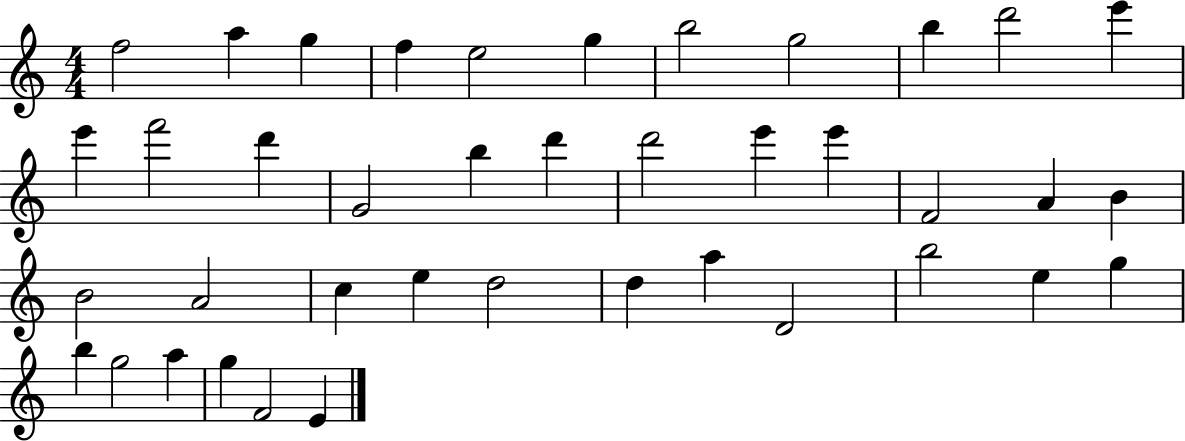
X:1
T:
M:4/4
L:1/8
K:C
f4 a2 g2 | f2 e4 g2 | b4 g4 | b2 d'4 e'2 |
e'2 f'4 d'2 | G4 b2 d'2 | d'4 e'2 e'2 | F4 A2 B2 |
B4 A4 | c2 e2 d4 | d2 a2 D4 | b4 e2 g2 |
b2 g4 a2 | g2 F4 E2 |]